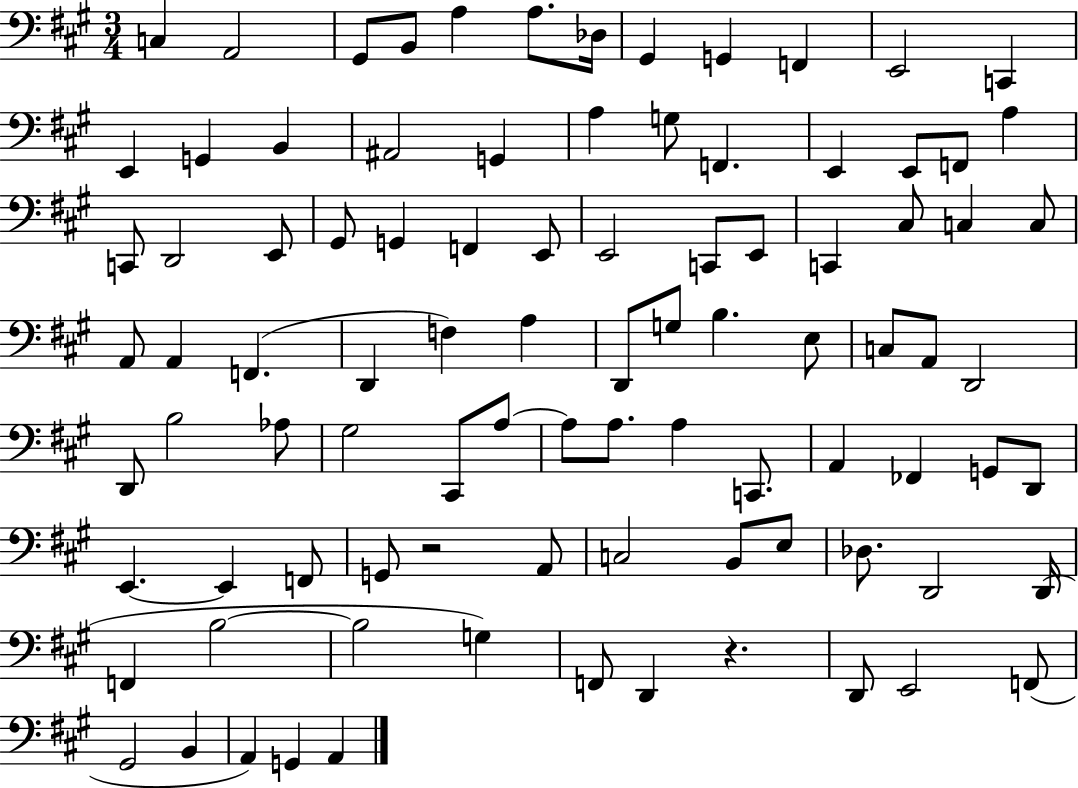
C3/q A2/h G#2/e B2/e A3/q A3/e. Db3/s G#2/q G2/q F2/q E2/h C2/q E2/q G2/q B2/q A#2/h G2/q A3/q G3/e F2/q. E2/q E2/e F2/e A3/q C2/e D2/h E2/e G#2/e G2/q F2/q E2/e E2/h C2/e E2/e C2/q C#3/e C3/q C3/e A2/e A2/q F2/q. D2/q F3/q A3/q D2/e G3/e B3/q. E3/e C3/e A2/e D2/h D2/e B3/h Ab3/e G#3/h C#2/e A3/e A3/e A3/e. A3/q C2/e. A2/q Fb2/q G2/e D2/e E2/q. E2/q F2/e G2/e R/h A2/e C3/h B2/e E3/e Db3/e. D2/h D2/s F2/q B3/h B3/h G3/q F2/e D2/q R/q. D2/e E2/h F2/e G#2/h B2/q A2/q G2/q A2/q